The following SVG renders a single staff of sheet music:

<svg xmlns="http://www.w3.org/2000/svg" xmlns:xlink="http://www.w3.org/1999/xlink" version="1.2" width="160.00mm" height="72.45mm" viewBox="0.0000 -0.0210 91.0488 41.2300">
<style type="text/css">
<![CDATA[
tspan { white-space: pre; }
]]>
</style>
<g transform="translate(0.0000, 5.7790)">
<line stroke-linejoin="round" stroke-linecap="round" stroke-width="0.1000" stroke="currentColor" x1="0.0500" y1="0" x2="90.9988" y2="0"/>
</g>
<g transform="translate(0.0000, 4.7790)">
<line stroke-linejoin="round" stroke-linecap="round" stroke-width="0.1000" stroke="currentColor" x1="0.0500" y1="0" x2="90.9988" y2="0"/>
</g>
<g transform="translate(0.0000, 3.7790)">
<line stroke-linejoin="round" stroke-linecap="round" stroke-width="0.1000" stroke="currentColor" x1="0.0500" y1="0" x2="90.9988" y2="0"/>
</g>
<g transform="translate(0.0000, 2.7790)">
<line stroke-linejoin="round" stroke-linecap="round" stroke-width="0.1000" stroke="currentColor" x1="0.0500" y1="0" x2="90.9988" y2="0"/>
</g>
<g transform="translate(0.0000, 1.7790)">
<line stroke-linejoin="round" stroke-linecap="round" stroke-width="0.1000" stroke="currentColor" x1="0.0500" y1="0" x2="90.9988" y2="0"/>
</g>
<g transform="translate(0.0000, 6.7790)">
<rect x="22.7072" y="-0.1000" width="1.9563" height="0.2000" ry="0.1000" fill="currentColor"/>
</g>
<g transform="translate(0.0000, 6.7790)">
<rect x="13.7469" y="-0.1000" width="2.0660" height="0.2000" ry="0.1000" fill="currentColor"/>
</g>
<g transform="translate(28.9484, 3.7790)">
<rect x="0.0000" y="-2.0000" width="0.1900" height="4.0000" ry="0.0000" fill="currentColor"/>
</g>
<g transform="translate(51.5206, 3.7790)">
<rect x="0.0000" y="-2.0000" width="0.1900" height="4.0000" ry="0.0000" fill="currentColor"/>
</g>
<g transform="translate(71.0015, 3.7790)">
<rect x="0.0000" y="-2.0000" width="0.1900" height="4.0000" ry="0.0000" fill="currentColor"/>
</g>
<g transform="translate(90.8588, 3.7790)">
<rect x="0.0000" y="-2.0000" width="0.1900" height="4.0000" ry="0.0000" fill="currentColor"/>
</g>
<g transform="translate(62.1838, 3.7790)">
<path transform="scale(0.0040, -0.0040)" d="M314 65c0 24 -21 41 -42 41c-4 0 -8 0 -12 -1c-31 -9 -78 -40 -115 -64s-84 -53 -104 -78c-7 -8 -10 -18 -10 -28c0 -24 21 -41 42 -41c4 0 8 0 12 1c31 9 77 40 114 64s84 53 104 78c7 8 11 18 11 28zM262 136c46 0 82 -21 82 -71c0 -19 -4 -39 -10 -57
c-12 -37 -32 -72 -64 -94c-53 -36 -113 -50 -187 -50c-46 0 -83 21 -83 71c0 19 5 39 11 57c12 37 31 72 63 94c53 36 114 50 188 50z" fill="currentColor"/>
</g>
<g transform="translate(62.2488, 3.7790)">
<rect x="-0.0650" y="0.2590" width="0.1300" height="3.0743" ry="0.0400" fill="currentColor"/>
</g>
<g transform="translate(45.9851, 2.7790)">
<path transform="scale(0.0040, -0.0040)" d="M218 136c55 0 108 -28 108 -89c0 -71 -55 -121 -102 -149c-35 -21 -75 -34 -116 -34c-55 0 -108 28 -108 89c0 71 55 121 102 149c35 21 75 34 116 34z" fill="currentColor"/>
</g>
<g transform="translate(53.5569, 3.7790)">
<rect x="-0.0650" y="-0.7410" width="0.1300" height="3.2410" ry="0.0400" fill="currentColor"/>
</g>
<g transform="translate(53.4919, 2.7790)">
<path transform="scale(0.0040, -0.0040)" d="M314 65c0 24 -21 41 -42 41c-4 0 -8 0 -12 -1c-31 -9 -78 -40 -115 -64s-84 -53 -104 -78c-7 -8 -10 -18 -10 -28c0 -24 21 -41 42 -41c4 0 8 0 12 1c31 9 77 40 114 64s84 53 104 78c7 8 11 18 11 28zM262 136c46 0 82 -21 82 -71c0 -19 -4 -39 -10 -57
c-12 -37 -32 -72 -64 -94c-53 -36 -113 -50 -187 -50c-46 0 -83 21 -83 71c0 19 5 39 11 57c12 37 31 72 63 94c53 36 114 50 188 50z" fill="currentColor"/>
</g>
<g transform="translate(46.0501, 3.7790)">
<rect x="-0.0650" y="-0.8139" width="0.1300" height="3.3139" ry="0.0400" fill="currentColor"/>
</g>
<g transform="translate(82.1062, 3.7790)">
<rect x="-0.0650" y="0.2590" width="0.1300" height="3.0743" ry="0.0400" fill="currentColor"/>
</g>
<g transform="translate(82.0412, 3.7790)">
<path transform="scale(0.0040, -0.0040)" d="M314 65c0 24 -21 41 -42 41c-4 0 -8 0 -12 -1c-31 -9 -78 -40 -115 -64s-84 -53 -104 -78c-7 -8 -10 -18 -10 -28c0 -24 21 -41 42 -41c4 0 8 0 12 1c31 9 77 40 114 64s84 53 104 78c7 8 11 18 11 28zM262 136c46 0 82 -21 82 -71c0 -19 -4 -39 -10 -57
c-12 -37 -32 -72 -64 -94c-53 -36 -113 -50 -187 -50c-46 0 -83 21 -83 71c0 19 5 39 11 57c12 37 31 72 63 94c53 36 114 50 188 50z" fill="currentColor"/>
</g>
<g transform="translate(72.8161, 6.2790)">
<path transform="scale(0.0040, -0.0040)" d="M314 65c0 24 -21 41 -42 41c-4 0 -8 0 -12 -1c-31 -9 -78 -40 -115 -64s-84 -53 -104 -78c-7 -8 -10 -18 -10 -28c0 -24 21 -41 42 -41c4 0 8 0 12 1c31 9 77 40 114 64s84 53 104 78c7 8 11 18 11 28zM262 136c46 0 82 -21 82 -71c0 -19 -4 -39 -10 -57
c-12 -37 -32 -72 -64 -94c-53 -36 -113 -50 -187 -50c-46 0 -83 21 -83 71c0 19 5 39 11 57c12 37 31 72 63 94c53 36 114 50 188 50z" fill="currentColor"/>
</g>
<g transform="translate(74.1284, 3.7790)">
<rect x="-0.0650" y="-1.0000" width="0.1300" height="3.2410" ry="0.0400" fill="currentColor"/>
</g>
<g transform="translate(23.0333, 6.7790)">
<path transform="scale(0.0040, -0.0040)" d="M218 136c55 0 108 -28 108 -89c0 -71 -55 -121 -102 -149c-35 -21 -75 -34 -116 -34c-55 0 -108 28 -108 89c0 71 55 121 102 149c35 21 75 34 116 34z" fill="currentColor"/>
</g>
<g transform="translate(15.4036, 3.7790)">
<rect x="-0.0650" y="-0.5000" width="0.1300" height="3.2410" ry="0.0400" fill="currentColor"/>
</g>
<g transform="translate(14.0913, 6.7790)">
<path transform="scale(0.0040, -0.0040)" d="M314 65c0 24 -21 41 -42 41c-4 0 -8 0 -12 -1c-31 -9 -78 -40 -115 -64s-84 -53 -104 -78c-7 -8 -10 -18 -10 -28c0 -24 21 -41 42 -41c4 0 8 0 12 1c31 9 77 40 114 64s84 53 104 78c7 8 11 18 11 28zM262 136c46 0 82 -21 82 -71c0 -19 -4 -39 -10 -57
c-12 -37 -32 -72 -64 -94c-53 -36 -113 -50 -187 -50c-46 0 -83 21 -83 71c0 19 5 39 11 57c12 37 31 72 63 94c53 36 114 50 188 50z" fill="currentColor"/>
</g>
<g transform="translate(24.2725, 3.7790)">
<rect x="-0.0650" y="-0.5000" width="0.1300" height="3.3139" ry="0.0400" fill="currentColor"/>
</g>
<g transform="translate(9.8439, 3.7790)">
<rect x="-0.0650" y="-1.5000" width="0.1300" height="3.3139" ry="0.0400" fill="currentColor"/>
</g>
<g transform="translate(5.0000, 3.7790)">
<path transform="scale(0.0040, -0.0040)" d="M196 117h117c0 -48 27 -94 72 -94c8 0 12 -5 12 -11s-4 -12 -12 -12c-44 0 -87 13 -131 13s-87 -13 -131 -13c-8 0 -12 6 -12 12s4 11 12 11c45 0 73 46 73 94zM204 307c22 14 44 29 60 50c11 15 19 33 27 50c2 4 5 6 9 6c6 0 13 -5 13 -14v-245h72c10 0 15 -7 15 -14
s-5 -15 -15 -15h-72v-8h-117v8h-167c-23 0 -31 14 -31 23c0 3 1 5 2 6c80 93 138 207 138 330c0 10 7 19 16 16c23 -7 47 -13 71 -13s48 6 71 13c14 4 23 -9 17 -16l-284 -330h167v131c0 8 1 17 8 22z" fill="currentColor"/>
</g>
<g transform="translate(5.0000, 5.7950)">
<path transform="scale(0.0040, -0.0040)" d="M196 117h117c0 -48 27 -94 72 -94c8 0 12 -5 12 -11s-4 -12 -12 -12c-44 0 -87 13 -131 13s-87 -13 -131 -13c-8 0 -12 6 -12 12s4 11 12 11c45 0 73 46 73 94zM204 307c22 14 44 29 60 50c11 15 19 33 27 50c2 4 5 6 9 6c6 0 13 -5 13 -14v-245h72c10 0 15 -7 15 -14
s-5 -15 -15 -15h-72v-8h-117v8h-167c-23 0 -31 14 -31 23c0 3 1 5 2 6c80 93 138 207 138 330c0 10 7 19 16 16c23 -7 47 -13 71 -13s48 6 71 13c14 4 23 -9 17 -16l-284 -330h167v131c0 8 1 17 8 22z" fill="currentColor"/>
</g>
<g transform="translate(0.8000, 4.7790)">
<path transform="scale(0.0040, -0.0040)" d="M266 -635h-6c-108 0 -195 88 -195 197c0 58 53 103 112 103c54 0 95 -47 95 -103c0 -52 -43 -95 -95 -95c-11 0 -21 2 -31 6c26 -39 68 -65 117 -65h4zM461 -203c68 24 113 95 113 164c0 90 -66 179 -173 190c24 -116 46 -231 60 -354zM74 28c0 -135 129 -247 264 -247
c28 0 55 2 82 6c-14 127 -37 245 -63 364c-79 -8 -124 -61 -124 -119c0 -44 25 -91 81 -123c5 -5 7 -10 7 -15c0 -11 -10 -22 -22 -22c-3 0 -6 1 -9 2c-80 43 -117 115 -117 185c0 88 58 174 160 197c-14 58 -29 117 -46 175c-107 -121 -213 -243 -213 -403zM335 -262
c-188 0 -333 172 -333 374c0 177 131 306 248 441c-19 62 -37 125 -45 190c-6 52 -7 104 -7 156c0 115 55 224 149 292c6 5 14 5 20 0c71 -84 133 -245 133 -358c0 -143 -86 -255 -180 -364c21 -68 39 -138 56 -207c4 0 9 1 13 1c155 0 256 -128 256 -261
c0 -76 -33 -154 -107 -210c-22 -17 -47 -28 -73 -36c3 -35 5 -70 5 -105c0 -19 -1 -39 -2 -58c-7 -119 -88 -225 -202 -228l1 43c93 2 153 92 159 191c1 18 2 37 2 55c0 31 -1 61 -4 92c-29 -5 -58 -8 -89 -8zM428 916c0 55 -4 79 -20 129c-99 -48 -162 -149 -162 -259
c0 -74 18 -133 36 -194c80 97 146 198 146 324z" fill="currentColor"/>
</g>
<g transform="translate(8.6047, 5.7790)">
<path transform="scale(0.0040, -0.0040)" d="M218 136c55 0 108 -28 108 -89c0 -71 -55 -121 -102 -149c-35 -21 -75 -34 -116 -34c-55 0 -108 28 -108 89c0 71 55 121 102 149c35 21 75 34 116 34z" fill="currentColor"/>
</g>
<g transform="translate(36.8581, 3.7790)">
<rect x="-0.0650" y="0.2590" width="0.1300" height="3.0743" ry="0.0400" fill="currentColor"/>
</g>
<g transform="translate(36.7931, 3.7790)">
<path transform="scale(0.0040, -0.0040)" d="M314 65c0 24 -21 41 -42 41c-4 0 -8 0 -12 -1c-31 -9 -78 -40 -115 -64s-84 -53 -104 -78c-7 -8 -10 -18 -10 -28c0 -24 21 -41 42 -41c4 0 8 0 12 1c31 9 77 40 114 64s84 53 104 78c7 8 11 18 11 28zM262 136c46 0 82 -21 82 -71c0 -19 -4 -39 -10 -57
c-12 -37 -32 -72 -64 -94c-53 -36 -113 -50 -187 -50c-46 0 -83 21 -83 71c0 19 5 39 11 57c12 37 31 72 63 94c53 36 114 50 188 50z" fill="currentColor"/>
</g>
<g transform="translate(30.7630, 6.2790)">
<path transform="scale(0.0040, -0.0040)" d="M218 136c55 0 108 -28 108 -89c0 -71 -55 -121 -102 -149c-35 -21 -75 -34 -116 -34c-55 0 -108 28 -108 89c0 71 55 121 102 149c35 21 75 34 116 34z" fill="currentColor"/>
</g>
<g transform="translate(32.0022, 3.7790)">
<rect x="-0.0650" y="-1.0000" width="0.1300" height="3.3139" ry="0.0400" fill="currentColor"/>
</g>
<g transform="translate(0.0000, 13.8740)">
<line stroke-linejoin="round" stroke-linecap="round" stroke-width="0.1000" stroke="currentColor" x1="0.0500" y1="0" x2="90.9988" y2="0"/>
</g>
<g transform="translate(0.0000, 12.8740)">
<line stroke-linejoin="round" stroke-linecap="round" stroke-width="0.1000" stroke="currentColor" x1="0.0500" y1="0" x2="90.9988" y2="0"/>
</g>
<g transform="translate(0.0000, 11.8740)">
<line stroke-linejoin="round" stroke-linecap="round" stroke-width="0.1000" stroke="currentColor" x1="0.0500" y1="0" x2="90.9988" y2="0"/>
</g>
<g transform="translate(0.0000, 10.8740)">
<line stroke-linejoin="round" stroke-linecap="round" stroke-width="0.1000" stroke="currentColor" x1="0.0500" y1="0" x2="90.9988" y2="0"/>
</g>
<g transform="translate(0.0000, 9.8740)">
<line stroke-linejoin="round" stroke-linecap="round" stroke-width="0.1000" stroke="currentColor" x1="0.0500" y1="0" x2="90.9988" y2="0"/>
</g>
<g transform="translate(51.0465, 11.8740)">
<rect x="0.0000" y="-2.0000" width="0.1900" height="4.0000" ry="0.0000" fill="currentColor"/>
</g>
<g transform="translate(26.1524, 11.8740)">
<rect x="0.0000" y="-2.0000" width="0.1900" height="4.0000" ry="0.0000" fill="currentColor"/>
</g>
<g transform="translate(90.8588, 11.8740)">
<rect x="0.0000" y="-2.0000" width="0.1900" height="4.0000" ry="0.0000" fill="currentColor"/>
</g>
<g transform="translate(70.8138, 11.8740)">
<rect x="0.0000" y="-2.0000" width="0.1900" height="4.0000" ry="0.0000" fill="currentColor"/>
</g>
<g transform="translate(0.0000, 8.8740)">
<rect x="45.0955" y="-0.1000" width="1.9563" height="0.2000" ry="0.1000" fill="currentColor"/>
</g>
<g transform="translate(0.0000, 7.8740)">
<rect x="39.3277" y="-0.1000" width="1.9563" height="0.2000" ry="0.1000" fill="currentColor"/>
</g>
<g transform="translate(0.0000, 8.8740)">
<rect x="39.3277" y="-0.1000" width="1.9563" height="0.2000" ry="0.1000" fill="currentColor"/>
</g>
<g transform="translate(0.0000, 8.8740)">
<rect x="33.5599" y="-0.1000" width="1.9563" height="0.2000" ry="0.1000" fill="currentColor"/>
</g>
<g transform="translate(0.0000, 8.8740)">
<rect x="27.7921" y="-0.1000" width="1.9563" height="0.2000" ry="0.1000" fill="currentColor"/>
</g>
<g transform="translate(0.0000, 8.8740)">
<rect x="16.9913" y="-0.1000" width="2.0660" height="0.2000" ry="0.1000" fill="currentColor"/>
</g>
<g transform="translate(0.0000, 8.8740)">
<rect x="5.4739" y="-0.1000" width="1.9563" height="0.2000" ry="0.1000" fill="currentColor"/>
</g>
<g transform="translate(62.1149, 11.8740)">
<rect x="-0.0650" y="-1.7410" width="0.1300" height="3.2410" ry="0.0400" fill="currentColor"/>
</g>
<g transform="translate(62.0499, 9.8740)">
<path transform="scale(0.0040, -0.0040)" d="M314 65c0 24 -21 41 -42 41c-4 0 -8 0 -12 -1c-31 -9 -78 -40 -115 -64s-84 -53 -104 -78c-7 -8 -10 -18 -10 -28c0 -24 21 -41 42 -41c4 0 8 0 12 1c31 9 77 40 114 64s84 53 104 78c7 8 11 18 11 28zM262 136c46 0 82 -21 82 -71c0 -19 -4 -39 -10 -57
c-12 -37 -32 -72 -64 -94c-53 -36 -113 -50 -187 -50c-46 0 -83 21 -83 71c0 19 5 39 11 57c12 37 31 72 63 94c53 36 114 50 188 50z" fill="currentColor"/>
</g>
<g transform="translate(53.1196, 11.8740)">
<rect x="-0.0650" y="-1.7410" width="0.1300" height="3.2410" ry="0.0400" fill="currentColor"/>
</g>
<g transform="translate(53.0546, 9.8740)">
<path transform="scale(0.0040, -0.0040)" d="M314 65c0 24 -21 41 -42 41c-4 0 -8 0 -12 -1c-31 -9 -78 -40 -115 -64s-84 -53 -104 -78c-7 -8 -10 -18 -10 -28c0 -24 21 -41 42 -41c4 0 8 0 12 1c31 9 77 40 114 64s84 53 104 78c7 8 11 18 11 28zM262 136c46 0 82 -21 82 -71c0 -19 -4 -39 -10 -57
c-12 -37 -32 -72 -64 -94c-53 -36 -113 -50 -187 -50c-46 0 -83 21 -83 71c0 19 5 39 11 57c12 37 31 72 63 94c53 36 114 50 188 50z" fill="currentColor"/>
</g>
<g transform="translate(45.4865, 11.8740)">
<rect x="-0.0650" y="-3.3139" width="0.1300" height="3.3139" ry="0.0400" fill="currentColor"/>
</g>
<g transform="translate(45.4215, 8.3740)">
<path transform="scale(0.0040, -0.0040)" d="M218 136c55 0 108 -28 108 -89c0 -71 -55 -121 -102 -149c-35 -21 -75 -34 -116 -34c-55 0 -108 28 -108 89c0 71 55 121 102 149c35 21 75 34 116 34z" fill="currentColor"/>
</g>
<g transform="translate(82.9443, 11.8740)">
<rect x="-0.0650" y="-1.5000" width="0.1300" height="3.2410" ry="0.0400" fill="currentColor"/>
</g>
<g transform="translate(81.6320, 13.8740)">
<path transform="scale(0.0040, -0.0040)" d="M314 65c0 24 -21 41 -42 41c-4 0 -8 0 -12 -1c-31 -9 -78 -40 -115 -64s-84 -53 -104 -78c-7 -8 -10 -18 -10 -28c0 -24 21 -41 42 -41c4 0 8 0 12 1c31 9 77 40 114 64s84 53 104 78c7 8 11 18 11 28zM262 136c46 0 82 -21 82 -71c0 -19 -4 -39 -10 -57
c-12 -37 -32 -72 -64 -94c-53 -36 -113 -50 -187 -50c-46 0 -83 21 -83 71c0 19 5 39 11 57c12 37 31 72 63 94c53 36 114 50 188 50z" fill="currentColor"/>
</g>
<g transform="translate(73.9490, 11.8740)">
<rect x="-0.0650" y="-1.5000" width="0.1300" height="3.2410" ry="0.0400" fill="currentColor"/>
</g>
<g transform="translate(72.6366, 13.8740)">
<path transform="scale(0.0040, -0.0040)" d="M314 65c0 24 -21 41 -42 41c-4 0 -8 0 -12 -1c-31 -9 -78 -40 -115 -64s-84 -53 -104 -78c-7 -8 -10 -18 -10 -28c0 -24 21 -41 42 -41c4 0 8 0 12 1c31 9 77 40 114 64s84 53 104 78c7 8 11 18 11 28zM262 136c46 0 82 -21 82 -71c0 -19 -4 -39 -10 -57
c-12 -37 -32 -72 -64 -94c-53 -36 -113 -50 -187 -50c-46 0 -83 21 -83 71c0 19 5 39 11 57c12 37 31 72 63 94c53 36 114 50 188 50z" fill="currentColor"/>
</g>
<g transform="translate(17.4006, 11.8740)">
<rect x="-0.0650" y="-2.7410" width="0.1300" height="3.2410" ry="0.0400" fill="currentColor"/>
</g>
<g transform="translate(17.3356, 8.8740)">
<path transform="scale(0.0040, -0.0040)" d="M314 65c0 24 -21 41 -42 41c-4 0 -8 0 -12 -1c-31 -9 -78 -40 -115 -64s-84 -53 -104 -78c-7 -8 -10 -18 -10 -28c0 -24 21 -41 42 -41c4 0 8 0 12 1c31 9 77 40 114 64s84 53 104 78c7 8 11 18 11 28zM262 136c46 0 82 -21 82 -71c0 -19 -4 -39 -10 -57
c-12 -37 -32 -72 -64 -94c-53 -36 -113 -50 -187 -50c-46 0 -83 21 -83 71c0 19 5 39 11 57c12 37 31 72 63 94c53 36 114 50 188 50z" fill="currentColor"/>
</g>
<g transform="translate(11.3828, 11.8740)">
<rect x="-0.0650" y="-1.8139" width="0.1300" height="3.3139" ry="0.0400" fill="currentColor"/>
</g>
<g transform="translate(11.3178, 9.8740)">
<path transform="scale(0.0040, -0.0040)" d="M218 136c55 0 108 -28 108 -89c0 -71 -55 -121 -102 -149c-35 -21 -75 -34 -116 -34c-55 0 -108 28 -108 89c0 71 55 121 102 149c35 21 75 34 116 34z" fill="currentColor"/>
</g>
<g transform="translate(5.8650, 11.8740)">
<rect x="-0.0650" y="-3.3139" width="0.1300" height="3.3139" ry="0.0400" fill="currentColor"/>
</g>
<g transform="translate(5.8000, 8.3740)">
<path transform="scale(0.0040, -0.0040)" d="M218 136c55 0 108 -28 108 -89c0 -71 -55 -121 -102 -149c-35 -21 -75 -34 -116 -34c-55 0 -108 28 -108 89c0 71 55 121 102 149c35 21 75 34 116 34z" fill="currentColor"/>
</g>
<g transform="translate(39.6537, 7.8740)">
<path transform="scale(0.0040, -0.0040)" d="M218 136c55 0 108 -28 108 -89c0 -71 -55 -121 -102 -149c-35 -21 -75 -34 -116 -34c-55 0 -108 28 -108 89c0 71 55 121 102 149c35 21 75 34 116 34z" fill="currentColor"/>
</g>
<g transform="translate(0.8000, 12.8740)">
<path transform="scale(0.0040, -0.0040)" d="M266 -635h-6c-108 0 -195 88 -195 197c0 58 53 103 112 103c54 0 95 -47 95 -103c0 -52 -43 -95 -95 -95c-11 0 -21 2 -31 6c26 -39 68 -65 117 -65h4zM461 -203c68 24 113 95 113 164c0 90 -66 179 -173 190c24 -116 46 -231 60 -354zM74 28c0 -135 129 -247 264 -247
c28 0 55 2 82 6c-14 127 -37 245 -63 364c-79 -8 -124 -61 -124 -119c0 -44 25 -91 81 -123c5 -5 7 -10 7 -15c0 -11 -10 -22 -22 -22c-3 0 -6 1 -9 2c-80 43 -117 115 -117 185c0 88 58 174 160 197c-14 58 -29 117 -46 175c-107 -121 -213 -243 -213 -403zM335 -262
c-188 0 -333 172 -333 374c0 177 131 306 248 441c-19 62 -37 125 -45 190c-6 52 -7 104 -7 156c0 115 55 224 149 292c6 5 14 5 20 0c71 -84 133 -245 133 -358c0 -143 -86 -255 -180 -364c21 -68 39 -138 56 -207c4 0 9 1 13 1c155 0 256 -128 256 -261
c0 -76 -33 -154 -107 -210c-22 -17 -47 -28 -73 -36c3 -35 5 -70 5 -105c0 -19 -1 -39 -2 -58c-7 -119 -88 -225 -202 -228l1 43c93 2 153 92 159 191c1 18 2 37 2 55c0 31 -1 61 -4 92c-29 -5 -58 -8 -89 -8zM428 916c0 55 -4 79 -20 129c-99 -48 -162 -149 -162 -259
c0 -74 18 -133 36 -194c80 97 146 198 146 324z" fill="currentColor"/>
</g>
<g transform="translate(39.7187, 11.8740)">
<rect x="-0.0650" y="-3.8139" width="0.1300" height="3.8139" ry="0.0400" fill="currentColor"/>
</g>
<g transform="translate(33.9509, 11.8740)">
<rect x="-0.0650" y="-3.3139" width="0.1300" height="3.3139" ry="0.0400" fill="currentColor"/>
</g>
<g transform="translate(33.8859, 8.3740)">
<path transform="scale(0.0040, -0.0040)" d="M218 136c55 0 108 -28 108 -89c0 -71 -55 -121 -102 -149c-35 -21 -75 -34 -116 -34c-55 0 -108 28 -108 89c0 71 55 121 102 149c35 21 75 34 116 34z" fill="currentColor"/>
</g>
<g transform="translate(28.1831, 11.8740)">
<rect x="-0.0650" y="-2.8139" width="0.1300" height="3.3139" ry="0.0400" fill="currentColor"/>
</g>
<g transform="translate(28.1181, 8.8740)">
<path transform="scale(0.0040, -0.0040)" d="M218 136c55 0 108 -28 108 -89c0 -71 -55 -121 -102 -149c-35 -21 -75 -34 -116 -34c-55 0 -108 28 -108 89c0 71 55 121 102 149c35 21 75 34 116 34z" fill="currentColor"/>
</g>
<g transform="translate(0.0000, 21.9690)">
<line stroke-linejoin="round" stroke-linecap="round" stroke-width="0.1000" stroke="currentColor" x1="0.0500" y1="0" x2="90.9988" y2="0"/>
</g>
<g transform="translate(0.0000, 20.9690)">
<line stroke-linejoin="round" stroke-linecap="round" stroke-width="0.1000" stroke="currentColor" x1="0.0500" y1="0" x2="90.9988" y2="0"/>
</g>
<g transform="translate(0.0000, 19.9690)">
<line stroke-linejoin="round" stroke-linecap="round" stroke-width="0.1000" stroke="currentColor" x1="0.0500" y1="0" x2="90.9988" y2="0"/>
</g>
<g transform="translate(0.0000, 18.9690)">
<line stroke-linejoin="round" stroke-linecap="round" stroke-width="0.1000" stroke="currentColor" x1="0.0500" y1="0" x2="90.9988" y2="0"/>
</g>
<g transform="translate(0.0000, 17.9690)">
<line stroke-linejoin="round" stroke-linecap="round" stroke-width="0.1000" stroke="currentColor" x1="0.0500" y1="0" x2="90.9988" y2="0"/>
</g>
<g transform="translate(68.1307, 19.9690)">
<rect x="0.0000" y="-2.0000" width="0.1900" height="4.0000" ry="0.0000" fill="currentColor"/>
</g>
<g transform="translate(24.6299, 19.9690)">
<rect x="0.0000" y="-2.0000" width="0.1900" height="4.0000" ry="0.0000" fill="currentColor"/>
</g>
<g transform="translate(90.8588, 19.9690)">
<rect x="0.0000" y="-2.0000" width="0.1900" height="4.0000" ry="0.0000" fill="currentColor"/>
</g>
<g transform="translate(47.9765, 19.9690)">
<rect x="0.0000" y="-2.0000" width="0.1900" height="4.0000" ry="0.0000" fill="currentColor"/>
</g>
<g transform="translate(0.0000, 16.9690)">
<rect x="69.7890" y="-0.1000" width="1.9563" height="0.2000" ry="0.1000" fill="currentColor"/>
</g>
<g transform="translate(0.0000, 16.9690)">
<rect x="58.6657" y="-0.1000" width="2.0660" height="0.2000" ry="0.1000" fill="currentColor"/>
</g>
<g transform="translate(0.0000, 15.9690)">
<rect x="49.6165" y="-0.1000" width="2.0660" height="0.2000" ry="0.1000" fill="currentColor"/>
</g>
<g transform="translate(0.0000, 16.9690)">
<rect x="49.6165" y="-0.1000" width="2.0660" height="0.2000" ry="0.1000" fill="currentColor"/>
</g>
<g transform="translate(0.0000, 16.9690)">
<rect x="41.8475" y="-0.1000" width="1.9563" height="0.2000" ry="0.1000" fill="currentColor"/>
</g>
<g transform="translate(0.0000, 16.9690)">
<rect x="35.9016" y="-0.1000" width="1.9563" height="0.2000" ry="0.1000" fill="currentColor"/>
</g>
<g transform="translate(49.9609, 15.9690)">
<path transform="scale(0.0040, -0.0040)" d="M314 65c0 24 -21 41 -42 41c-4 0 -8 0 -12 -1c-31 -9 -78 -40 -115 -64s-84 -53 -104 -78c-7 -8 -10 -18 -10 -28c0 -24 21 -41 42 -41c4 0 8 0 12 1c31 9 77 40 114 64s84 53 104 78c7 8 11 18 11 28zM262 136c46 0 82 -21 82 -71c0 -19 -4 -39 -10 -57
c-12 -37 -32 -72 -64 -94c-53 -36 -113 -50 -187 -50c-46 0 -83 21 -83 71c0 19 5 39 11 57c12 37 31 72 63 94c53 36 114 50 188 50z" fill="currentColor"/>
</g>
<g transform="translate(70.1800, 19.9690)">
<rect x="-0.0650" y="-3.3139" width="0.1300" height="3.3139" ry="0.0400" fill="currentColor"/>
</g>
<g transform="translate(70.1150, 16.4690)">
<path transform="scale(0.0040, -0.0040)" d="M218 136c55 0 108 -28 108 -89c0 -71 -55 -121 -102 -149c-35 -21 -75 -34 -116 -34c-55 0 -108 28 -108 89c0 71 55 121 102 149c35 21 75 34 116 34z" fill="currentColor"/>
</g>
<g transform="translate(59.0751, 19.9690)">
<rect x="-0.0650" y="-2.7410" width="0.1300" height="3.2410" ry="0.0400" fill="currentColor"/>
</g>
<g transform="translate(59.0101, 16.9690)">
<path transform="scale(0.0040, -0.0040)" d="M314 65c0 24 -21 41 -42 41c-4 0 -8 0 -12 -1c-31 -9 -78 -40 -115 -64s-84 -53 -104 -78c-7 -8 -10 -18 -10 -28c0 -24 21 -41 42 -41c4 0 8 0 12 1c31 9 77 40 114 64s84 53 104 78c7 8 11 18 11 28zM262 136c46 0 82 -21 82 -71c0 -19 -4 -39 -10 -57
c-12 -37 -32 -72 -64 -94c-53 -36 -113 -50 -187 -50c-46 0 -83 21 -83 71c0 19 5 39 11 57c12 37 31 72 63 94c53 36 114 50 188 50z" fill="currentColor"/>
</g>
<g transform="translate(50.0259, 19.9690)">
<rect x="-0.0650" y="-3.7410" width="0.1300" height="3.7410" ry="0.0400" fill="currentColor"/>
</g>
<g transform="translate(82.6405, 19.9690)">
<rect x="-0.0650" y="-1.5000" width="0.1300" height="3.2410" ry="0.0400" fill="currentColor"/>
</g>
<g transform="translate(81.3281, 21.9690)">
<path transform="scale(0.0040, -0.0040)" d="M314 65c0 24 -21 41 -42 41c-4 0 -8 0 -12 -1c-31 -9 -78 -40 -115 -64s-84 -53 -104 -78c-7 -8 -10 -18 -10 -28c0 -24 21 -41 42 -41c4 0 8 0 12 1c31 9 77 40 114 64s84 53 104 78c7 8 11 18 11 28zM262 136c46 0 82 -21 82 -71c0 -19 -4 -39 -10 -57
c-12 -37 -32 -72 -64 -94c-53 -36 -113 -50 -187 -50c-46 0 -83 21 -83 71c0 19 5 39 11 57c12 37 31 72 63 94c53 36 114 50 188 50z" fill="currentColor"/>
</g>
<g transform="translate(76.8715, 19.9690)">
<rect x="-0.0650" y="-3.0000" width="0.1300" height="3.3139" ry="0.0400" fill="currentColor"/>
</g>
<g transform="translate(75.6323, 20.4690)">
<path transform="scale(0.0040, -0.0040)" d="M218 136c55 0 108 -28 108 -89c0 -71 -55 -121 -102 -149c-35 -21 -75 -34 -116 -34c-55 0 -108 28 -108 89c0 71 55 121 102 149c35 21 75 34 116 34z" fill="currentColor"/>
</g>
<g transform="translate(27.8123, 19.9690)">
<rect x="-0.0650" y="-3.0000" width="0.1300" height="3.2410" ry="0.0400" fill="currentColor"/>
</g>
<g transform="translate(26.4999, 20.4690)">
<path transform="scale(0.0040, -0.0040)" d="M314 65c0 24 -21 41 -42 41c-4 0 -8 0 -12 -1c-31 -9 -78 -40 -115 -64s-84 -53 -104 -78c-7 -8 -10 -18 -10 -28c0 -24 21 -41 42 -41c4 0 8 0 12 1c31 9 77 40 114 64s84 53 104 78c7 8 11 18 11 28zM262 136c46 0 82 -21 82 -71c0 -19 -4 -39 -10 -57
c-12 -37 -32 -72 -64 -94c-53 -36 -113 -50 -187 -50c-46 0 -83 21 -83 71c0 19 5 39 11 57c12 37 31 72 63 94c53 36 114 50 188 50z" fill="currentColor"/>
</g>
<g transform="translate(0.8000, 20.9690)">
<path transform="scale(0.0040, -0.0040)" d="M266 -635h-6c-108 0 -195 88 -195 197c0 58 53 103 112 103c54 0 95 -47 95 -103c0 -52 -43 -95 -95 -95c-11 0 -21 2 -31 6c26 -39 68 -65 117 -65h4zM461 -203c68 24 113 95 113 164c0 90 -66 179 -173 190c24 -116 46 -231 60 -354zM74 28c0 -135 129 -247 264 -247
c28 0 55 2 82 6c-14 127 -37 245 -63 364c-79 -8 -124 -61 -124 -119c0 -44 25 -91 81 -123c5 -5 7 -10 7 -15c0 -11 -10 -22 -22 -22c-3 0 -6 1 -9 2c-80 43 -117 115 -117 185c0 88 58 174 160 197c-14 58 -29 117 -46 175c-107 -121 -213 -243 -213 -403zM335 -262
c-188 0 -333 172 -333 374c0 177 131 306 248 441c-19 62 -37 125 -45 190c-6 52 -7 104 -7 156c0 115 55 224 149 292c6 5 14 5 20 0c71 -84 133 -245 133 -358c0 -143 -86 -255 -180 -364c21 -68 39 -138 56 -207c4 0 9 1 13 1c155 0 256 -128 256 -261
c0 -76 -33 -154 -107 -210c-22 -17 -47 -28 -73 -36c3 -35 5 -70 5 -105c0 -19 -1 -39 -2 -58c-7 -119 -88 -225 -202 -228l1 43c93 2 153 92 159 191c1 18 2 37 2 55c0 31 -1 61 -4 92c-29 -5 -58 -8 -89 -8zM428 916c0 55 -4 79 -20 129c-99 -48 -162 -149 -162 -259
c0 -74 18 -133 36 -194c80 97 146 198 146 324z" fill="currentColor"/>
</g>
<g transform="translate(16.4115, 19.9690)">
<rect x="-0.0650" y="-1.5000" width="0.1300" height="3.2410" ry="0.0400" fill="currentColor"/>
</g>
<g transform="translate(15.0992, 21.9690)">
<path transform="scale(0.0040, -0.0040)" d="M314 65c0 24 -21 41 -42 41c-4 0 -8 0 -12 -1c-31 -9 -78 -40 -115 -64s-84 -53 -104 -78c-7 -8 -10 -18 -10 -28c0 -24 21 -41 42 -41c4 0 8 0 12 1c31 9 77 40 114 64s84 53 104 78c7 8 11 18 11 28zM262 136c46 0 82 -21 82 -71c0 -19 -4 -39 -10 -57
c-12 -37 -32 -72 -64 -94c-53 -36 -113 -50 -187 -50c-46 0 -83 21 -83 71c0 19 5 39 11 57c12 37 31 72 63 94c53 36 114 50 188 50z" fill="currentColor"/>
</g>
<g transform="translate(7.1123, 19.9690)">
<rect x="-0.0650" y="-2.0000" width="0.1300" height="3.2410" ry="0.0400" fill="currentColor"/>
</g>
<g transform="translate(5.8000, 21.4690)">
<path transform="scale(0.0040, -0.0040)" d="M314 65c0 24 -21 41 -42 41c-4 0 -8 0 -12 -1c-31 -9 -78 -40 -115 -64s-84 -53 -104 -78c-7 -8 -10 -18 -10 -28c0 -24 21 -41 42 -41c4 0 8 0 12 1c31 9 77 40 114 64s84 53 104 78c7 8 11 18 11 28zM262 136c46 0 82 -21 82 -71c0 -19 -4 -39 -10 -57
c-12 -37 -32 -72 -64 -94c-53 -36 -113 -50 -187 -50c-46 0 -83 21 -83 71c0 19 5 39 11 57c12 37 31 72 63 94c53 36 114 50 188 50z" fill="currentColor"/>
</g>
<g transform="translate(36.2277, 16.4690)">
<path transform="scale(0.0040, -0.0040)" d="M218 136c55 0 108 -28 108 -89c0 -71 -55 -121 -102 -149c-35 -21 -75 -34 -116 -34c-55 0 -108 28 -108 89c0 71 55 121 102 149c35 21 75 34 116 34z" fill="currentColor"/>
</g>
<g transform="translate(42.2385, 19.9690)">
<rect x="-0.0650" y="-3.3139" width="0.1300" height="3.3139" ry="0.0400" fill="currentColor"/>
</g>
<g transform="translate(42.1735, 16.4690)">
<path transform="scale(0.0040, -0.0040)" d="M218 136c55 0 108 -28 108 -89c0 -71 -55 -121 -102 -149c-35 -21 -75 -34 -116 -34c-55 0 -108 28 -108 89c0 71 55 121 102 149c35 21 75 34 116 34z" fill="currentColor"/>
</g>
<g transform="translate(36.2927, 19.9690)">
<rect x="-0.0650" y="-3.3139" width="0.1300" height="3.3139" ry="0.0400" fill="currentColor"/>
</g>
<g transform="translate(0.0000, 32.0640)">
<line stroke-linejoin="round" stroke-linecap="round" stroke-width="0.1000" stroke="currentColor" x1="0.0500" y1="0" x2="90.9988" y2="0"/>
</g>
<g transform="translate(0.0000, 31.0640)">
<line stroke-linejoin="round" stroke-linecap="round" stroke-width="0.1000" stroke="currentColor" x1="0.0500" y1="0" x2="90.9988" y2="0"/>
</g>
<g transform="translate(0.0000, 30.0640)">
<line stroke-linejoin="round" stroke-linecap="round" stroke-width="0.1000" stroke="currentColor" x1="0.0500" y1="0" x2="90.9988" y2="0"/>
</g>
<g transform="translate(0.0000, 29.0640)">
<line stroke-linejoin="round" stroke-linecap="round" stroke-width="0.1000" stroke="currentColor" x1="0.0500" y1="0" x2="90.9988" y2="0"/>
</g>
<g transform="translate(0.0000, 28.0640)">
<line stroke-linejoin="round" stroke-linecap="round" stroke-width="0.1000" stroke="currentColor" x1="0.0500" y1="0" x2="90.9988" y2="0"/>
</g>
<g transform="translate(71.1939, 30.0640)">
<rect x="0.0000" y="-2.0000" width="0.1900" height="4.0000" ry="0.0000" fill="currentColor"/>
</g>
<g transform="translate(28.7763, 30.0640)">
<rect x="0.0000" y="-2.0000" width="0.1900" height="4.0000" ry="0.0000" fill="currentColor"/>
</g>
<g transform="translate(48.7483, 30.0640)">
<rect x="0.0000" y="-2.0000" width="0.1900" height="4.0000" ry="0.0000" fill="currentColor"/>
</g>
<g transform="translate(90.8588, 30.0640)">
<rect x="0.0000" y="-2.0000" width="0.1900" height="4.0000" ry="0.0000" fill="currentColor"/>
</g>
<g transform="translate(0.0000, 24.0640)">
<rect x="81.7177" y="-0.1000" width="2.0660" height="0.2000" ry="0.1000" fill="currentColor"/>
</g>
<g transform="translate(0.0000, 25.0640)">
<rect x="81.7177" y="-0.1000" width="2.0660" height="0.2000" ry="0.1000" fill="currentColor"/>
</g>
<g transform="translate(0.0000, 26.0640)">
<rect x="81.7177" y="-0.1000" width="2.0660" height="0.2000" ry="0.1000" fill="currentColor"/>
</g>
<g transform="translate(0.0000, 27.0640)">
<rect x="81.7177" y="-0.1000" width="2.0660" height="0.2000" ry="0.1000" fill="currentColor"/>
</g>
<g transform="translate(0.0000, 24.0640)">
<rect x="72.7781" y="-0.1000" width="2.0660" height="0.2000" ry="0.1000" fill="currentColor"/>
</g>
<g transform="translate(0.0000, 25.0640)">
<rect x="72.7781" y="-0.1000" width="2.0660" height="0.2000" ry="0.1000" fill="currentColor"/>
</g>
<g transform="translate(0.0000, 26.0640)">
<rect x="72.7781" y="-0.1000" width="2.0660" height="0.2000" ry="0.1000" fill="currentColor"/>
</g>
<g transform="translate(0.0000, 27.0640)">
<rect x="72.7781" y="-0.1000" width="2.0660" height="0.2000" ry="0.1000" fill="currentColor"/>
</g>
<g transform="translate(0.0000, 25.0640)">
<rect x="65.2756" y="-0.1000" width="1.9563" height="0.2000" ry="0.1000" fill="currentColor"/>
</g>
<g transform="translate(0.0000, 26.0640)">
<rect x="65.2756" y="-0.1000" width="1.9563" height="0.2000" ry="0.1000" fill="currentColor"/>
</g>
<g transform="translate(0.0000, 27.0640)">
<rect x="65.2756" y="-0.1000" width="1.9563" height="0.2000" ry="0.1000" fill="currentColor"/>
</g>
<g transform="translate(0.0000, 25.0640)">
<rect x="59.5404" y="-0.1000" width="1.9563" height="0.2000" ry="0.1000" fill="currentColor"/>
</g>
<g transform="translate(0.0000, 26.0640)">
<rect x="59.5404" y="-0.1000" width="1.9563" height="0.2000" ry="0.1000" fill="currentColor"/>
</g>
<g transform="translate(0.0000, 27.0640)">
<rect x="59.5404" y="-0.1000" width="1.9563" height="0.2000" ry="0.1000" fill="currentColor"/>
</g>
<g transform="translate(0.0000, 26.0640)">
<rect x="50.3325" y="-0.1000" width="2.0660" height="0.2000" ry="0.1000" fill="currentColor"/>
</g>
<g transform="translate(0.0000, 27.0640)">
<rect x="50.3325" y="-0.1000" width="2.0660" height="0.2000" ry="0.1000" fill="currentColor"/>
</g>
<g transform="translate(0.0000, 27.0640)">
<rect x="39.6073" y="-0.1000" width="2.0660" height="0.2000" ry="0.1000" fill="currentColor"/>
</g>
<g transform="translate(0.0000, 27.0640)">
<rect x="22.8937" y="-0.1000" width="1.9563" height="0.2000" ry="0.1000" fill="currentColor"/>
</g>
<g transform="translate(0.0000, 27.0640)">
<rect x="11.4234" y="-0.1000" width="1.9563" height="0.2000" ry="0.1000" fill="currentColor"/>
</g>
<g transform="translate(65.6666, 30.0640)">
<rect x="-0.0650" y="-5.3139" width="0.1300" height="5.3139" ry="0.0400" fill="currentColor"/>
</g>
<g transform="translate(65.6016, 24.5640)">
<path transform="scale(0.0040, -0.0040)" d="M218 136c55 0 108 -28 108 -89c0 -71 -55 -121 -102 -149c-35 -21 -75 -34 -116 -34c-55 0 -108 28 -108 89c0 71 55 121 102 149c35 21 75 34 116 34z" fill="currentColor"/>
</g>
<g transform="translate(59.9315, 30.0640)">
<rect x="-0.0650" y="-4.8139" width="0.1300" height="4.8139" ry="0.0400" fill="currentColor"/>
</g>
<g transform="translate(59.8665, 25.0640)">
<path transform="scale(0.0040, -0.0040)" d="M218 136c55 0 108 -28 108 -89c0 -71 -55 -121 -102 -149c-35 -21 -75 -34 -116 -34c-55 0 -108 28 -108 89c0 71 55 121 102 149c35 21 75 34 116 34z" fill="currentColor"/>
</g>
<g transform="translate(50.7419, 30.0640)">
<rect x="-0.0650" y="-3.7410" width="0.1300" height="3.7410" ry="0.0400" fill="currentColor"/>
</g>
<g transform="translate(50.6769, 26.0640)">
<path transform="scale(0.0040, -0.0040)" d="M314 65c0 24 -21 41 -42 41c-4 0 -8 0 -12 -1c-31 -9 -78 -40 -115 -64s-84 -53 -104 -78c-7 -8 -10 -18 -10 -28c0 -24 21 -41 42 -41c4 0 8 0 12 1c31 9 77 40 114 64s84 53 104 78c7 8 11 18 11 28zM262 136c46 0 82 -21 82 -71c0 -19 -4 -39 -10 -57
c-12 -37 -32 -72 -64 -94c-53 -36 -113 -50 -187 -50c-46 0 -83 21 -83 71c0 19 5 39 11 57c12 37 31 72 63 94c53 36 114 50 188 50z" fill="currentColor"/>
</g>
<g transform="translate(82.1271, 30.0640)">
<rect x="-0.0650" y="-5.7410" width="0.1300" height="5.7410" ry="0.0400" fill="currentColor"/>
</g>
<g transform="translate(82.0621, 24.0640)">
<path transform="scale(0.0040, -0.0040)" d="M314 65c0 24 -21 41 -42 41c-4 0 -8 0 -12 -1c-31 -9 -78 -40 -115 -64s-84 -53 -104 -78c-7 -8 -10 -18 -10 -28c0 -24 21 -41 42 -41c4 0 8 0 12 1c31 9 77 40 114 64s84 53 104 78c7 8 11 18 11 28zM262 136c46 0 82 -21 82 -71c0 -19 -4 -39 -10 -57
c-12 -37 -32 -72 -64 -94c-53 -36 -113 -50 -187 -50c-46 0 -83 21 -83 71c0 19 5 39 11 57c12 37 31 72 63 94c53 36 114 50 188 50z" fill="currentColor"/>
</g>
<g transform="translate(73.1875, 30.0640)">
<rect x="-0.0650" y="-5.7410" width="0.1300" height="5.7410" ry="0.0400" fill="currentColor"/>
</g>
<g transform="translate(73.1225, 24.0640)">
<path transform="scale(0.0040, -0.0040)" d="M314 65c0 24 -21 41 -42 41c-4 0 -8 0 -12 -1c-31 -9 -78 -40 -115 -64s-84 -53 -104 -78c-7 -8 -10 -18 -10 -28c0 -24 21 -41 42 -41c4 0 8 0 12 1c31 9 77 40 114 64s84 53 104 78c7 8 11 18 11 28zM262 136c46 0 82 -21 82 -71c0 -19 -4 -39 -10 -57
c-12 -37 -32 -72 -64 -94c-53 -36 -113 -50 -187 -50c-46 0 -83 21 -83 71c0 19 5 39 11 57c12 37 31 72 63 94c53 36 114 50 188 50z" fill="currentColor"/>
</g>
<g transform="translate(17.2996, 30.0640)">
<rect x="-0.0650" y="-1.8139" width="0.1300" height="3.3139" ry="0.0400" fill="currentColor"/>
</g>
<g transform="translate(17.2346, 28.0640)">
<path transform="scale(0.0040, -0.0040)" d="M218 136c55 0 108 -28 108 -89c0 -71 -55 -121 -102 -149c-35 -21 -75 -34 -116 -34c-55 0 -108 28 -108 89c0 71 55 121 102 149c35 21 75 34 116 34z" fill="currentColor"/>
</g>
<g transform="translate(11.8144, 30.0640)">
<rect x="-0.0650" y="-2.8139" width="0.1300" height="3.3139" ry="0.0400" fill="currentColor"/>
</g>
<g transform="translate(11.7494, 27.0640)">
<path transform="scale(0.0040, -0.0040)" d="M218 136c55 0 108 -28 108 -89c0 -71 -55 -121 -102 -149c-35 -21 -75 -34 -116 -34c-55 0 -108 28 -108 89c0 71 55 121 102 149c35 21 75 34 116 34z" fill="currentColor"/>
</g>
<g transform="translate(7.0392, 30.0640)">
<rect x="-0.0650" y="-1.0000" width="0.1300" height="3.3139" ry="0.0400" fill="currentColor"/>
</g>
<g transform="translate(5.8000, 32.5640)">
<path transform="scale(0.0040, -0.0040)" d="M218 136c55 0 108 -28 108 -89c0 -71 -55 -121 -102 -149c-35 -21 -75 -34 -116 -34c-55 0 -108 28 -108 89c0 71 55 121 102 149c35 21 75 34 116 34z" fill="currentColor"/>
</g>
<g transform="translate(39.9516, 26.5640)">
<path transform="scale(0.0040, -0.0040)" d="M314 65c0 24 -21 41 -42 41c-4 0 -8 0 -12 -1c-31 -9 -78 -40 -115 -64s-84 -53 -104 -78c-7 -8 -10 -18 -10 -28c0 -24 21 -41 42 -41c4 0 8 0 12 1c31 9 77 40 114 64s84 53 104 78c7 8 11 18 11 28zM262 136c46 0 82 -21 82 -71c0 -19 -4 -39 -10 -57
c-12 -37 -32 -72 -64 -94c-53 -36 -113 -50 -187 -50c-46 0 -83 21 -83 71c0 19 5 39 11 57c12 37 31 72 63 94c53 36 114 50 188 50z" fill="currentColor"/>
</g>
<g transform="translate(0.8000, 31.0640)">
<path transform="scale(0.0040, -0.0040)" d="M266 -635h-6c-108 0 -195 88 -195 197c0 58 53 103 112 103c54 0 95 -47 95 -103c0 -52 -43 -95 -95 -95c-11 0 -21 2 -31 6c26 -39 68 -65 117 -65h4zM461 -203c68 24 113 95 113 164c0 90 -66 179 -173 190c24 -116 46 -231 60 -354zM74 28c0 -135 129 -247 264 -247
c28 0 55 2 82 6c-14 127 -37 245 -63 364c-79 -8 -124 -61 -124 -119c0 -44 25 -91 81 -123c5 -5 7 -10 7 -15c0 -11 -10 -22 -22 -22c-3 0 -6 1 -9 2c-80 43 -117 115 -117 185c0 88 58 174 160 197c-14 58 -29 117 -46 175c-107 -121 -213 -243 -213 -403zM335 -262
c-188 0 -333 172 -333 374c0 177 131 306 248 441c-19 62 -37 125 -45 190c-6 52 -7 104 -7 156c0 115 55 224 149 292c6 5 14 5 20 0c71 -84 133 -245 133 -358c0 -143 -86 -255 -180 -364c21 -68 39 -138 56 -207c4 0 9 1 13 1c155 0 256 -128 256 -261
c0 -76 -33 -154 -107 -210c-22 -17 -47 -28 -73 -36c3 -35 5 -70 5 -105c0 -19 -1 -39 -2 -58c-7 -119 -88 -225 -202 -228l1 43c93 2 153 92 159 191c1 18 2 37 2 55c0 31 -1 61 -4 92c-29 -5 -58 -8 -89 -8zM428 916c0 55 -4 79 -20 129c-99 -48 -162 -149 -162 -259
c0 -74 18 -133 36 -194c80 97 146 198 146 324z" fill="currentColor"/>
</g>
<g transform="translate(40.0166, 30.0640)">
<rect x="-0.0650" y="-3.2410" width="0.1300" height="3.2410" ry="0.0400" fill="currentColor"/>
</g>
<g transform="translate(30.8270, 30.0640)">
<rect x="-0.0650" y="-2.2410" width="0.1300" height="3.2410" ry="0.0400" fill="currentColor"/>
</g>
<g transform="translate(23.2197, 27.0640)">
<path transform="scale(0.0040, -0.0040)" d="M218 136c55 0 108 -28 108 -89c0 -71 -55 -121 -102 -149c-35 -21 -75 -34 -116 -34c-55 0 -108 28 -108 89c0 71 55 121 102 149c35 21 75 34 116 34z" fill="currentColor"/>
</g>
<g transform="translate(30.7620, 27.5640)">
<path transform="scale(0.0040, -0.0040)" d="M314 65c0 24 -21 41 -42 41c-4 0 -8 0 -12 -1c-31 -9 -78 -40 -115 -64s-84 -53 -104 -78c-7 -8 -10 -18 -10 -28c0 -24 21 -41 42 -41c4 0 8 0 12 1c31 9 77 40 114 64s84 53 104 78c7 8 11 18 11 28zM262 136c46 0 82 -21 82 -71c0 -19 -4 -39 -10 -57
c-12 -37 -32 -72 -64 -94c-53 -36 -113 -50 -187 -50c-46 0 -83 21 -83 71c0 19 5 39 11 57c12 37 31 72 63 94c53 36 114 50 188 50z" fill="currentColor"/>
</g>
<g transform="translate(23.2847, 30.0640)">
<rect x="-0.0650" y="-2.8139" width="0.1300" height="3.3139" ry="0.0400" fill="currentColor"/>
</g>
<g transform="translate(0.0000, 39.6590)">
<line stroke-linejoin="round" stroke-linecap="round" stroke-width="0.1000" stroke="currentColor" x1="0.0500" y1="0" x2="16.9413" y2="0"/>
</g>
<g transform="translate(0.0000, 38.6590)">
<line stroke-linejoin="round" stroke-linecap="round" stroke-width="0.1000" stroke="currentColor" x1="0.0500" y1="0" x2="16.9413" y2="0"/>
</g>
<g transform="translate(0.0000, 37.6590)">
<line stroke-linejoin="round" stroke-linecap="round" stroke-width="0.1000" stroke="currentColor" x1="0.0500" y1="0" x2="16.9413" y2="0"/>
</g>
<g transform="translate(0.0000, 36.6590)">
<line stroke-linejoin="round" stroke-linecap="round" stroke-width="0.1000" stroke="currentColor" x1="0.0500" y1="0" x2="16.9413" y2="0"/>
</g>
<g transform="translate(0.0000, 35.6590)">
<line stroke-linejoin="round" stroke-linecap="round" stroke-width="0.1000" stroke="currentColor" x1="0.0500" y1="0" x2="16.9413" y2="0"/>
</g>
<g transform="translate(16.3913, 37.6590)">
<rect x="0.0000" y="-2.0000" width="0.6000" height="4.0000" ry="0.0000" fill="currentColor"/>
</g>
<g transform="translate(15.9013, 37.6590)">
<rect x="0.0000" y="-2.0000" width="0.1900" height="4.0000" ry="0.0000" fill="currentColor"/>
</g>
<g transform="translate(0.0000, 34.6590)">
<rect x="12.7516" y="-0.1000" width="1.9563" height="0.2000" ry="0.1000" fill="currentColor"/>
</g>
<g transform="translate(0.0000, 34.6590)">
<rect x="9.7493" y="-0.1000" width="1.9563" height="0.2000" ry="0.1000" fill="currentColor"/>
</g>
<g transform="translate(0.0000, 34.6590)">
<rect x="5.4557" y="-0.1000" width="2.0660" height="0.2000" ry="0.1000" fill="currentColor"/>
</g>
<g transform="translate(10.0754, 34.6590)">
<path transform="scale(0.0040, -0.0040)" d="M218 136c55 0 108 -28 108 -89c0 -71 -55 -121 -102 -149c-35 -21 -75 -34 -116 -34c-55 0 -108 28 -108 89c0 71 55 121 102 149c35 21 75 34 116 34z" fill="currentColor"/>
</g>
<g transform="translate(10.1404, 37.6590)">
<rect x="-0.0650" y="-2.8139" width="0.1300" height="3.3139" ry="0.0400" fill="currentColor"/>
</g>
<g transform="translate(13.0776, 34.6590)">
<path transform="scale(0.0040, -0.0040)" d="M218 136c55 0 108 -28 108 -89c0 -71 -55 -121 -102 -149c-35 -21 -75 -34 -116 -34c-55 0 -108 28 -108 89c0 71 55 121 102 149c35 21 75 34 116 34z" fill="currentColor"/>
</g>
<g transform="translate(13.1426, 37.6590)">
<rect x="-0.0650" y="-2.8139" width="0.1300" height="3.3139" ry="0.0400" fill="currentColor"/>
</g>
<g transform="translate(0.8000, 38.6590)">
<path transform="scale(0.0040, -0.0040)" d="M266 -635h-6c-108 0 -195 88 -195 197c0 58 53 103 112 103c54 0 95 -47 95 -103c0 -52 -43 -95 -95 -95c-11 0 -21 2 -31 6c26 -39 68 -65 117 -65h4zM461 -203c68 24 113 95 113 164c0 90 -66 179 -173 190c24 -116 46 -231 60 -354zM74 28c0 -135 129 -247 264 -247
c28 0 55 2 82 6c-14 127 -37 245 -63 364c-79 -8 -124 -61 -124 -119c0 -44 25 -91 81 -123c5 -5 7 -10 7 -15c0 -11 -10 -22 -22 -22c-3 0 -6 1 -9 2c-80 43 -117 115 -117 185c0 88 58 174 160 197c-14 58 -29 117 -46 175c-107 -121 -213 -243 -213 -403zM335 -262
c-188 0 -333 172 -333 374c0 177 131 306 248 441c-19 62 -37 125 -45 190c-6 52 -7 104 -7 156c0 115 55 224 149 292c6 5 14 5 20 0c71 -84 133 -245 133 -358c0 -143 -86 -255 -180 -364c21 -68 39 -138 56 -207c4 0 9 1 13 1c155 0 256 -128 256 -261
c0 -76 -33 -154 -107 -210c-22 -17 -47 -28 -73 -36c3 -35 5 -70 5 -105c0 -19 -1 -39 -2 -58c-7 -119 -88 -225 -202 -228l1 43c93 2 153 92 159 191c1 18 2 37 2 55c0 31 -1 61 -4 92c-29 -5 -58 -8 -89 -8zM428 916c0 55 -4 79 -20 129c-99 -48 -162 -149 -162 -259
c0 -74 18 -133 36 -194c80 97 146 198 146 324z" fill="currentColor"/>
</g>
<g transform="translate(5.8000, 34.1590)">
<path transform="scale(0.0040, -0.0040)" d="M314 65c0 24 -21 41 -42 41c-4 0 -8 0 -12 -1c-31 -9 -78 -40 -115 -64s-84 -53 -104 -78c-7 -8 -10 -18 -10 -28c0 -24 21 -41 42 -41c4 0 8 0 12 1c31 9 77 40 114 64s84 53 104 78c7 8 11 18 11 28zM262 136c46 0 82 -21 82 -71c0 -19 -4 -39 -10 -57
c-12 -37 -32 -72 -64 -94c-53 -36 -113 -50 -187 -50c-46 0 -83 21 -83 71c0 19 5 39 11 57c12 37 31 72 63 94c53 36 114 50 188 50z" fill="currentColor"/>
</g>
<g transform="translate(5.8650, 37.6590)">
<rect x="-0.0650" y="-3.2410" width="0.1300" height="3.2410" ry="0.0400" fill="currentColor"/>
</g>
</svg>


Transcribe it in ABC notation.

X:1
T:
M:4/4
L:1/8
K:C
E2 C4 C2 | D2 B4 d2 | d4 B4 | D4 B4 |
b2 f2 a4 | a2 b2 c'2 b2 | f4 f4 | E4 E4 |
F4 E4 | A4 b2 b2 | c'4 a4 | b2 A2 E4 |
D2 a2 f2 a2 | g4 b4 | c'4 e'2 f'2 | g'4 g'4 |
b4 a2 a2 |]